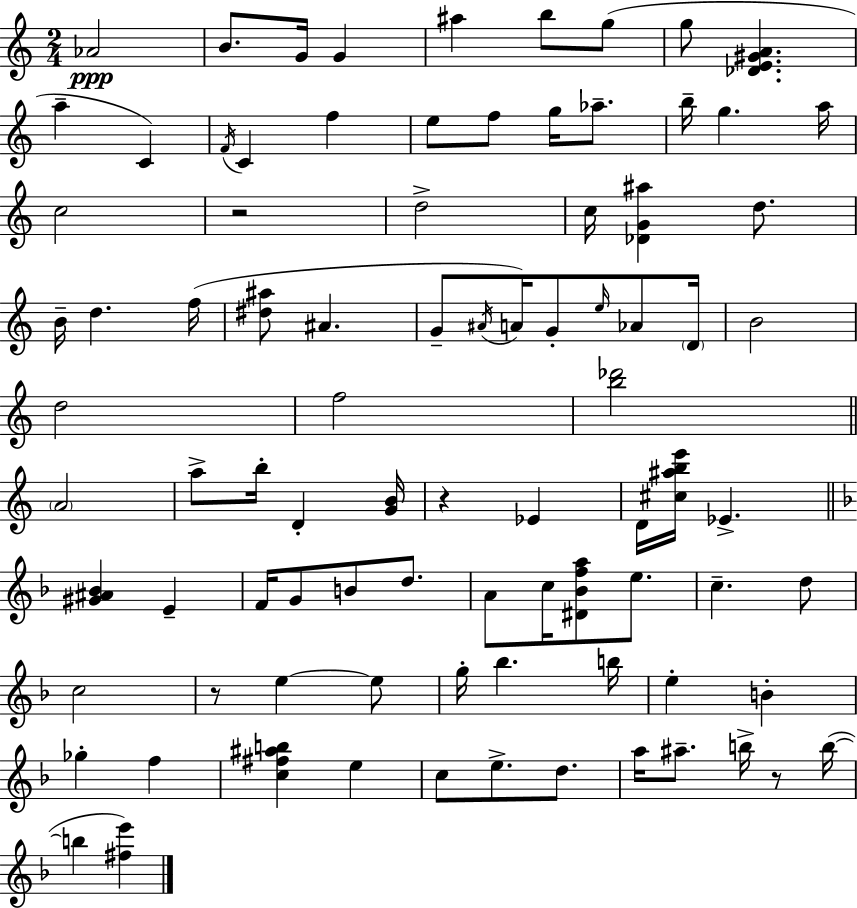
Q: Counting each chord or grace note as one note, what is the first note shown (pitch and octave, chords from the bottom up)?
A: Ab4